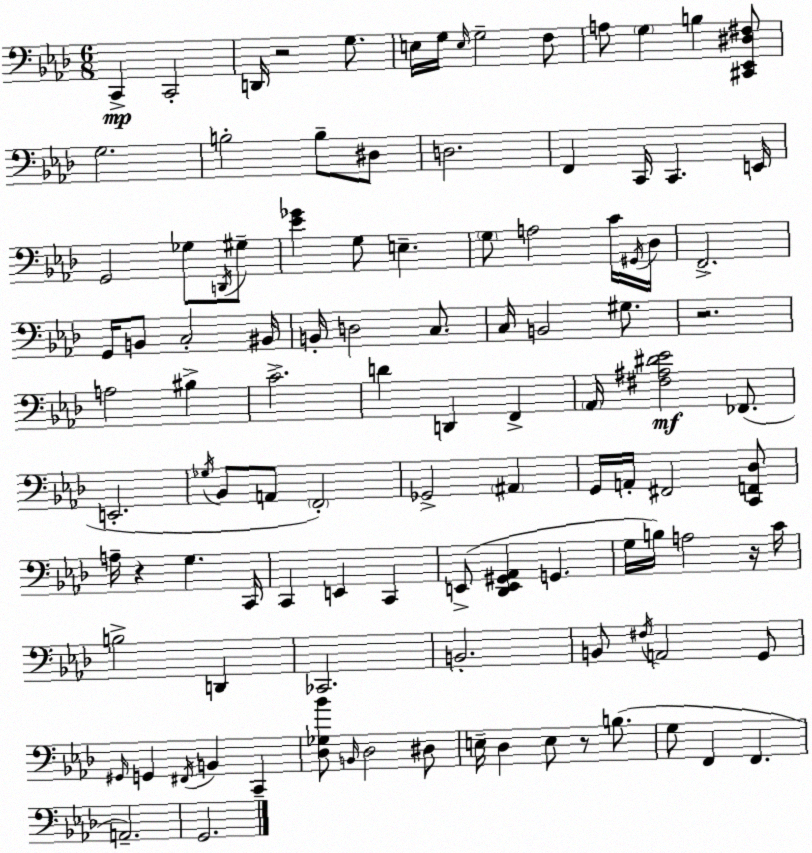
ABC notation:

X:1
T:
M:6/8
L:1/8
K:Ab clef=bass
!mp!!accent!C,,2 .C,,4 | =D,,/2 z4 G,3/2 | =E,/2 G,/2 {=E,/2} !tenuto!G,4 F, | =A, G,2 =B,2 [^C,,E,,^D,^F,] |
G,6 | .=B,4 !tenuto!=B, ^D, | =D,6 | F,,2 C,,/2 C,,3 =E,,/2 |
G,,4 _G, {/=D,,/2} !tenuto!^G, | [E_G]2 =G, !tenuto!=E,3 | G, =A,4 C/2 {/^G,,/2} D,/2 | !accent!F,,6 |
G,,/2 =B,, .C,4 ^B,,/2 | .=B,,/2 =D,4 C,3/2 | C,/2 =B,,4 ^G,3/2 | z6 |
=A,4 !accent!^B,2 | !accent!C6 | =D2 =D,,2 !accent!F,,2 | A,,/2 !mf![^F,^A,^DE]4 (_F,,3/2 |
.=E,,6 | {/_G,/2} B,, =A,, .F,,4) | !accent!_G,,4 ^A,,2 | G,,/2 .=A,,/2 ^F,,4 [C,,=F,,D,] |
!tenuto!=A,/2 z2 G,3 C,,/2 | C,,2 =E,,2 C,,2 | (!accent!=E,, [D,,=E,,^G,,A,,]2 =G,,3 | G,/2 =B,/2) =A,4 z/2 C/2 |
!accent!=B,4 =D,,2 | _C,,6 | .=B,,6 | =B,, {/^F,/2} =A,,4 G,, |
{^G,,/2} =G,,2 {/^F,,/2} =B,,2 !tenuto!C,,2 | [D,_G,B] {=B,,/2} D,4 ^D, | !tenuto!=E,/2 D,2 =E, z (=B,3/2 | G, F,,2 F,,3 |
!tenuto!=A,,6) | G,,6 |]